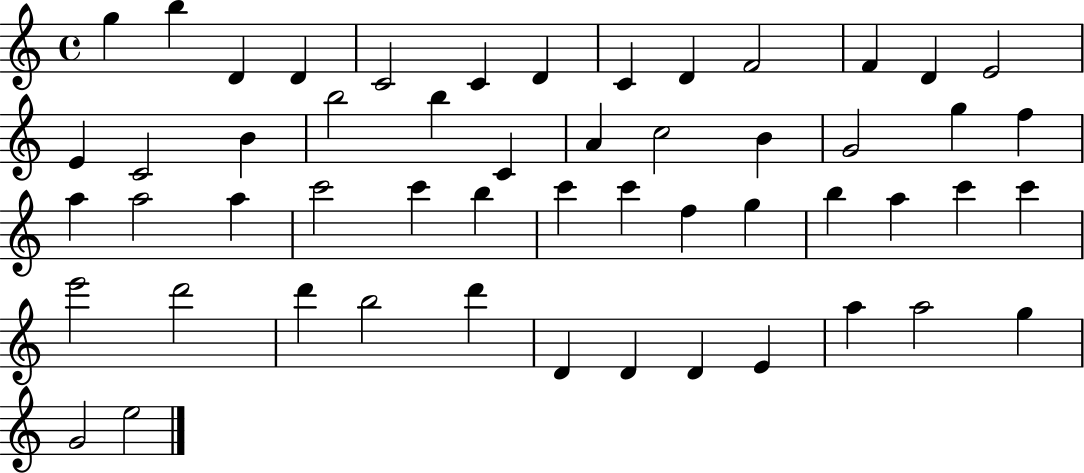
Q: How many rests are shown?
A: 0